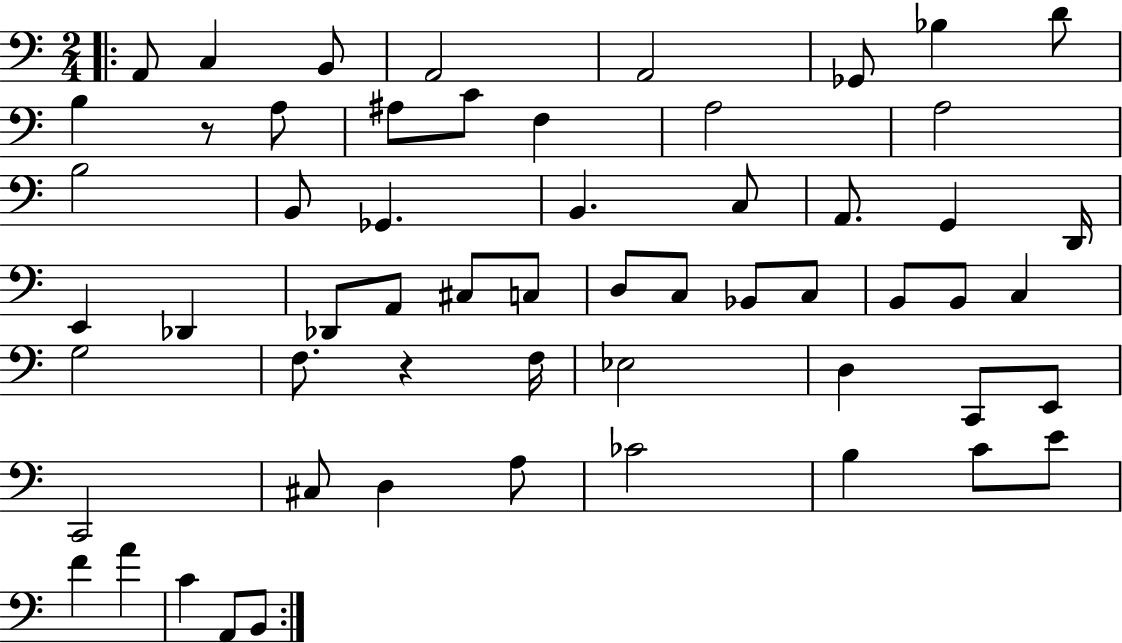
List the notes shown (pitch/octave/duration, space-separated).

A2/e C3/q B2/e A2/h A2/h Gb2/e Bb3/q D4/e B3/q R/e A3/e A#3/e C4/e F3/q A3/h A3/h B3/h B2/e Gb2/q. B2/q. C3/e A2/e. G2/q D2/s E2/q Db2/q Db2/e A2/e C#3/e C3/e D3/e C3/e Bb2/e C3/e B2/e B2/e C3/q G3/h F3/e. R/q F3/s Eb3/h D3/q C2/e E2/e C2/h C#3/e D3/q A3/e Cb4/h B3/q C4/e E4/e F4/q A4/q C4/q A2/e B2/e